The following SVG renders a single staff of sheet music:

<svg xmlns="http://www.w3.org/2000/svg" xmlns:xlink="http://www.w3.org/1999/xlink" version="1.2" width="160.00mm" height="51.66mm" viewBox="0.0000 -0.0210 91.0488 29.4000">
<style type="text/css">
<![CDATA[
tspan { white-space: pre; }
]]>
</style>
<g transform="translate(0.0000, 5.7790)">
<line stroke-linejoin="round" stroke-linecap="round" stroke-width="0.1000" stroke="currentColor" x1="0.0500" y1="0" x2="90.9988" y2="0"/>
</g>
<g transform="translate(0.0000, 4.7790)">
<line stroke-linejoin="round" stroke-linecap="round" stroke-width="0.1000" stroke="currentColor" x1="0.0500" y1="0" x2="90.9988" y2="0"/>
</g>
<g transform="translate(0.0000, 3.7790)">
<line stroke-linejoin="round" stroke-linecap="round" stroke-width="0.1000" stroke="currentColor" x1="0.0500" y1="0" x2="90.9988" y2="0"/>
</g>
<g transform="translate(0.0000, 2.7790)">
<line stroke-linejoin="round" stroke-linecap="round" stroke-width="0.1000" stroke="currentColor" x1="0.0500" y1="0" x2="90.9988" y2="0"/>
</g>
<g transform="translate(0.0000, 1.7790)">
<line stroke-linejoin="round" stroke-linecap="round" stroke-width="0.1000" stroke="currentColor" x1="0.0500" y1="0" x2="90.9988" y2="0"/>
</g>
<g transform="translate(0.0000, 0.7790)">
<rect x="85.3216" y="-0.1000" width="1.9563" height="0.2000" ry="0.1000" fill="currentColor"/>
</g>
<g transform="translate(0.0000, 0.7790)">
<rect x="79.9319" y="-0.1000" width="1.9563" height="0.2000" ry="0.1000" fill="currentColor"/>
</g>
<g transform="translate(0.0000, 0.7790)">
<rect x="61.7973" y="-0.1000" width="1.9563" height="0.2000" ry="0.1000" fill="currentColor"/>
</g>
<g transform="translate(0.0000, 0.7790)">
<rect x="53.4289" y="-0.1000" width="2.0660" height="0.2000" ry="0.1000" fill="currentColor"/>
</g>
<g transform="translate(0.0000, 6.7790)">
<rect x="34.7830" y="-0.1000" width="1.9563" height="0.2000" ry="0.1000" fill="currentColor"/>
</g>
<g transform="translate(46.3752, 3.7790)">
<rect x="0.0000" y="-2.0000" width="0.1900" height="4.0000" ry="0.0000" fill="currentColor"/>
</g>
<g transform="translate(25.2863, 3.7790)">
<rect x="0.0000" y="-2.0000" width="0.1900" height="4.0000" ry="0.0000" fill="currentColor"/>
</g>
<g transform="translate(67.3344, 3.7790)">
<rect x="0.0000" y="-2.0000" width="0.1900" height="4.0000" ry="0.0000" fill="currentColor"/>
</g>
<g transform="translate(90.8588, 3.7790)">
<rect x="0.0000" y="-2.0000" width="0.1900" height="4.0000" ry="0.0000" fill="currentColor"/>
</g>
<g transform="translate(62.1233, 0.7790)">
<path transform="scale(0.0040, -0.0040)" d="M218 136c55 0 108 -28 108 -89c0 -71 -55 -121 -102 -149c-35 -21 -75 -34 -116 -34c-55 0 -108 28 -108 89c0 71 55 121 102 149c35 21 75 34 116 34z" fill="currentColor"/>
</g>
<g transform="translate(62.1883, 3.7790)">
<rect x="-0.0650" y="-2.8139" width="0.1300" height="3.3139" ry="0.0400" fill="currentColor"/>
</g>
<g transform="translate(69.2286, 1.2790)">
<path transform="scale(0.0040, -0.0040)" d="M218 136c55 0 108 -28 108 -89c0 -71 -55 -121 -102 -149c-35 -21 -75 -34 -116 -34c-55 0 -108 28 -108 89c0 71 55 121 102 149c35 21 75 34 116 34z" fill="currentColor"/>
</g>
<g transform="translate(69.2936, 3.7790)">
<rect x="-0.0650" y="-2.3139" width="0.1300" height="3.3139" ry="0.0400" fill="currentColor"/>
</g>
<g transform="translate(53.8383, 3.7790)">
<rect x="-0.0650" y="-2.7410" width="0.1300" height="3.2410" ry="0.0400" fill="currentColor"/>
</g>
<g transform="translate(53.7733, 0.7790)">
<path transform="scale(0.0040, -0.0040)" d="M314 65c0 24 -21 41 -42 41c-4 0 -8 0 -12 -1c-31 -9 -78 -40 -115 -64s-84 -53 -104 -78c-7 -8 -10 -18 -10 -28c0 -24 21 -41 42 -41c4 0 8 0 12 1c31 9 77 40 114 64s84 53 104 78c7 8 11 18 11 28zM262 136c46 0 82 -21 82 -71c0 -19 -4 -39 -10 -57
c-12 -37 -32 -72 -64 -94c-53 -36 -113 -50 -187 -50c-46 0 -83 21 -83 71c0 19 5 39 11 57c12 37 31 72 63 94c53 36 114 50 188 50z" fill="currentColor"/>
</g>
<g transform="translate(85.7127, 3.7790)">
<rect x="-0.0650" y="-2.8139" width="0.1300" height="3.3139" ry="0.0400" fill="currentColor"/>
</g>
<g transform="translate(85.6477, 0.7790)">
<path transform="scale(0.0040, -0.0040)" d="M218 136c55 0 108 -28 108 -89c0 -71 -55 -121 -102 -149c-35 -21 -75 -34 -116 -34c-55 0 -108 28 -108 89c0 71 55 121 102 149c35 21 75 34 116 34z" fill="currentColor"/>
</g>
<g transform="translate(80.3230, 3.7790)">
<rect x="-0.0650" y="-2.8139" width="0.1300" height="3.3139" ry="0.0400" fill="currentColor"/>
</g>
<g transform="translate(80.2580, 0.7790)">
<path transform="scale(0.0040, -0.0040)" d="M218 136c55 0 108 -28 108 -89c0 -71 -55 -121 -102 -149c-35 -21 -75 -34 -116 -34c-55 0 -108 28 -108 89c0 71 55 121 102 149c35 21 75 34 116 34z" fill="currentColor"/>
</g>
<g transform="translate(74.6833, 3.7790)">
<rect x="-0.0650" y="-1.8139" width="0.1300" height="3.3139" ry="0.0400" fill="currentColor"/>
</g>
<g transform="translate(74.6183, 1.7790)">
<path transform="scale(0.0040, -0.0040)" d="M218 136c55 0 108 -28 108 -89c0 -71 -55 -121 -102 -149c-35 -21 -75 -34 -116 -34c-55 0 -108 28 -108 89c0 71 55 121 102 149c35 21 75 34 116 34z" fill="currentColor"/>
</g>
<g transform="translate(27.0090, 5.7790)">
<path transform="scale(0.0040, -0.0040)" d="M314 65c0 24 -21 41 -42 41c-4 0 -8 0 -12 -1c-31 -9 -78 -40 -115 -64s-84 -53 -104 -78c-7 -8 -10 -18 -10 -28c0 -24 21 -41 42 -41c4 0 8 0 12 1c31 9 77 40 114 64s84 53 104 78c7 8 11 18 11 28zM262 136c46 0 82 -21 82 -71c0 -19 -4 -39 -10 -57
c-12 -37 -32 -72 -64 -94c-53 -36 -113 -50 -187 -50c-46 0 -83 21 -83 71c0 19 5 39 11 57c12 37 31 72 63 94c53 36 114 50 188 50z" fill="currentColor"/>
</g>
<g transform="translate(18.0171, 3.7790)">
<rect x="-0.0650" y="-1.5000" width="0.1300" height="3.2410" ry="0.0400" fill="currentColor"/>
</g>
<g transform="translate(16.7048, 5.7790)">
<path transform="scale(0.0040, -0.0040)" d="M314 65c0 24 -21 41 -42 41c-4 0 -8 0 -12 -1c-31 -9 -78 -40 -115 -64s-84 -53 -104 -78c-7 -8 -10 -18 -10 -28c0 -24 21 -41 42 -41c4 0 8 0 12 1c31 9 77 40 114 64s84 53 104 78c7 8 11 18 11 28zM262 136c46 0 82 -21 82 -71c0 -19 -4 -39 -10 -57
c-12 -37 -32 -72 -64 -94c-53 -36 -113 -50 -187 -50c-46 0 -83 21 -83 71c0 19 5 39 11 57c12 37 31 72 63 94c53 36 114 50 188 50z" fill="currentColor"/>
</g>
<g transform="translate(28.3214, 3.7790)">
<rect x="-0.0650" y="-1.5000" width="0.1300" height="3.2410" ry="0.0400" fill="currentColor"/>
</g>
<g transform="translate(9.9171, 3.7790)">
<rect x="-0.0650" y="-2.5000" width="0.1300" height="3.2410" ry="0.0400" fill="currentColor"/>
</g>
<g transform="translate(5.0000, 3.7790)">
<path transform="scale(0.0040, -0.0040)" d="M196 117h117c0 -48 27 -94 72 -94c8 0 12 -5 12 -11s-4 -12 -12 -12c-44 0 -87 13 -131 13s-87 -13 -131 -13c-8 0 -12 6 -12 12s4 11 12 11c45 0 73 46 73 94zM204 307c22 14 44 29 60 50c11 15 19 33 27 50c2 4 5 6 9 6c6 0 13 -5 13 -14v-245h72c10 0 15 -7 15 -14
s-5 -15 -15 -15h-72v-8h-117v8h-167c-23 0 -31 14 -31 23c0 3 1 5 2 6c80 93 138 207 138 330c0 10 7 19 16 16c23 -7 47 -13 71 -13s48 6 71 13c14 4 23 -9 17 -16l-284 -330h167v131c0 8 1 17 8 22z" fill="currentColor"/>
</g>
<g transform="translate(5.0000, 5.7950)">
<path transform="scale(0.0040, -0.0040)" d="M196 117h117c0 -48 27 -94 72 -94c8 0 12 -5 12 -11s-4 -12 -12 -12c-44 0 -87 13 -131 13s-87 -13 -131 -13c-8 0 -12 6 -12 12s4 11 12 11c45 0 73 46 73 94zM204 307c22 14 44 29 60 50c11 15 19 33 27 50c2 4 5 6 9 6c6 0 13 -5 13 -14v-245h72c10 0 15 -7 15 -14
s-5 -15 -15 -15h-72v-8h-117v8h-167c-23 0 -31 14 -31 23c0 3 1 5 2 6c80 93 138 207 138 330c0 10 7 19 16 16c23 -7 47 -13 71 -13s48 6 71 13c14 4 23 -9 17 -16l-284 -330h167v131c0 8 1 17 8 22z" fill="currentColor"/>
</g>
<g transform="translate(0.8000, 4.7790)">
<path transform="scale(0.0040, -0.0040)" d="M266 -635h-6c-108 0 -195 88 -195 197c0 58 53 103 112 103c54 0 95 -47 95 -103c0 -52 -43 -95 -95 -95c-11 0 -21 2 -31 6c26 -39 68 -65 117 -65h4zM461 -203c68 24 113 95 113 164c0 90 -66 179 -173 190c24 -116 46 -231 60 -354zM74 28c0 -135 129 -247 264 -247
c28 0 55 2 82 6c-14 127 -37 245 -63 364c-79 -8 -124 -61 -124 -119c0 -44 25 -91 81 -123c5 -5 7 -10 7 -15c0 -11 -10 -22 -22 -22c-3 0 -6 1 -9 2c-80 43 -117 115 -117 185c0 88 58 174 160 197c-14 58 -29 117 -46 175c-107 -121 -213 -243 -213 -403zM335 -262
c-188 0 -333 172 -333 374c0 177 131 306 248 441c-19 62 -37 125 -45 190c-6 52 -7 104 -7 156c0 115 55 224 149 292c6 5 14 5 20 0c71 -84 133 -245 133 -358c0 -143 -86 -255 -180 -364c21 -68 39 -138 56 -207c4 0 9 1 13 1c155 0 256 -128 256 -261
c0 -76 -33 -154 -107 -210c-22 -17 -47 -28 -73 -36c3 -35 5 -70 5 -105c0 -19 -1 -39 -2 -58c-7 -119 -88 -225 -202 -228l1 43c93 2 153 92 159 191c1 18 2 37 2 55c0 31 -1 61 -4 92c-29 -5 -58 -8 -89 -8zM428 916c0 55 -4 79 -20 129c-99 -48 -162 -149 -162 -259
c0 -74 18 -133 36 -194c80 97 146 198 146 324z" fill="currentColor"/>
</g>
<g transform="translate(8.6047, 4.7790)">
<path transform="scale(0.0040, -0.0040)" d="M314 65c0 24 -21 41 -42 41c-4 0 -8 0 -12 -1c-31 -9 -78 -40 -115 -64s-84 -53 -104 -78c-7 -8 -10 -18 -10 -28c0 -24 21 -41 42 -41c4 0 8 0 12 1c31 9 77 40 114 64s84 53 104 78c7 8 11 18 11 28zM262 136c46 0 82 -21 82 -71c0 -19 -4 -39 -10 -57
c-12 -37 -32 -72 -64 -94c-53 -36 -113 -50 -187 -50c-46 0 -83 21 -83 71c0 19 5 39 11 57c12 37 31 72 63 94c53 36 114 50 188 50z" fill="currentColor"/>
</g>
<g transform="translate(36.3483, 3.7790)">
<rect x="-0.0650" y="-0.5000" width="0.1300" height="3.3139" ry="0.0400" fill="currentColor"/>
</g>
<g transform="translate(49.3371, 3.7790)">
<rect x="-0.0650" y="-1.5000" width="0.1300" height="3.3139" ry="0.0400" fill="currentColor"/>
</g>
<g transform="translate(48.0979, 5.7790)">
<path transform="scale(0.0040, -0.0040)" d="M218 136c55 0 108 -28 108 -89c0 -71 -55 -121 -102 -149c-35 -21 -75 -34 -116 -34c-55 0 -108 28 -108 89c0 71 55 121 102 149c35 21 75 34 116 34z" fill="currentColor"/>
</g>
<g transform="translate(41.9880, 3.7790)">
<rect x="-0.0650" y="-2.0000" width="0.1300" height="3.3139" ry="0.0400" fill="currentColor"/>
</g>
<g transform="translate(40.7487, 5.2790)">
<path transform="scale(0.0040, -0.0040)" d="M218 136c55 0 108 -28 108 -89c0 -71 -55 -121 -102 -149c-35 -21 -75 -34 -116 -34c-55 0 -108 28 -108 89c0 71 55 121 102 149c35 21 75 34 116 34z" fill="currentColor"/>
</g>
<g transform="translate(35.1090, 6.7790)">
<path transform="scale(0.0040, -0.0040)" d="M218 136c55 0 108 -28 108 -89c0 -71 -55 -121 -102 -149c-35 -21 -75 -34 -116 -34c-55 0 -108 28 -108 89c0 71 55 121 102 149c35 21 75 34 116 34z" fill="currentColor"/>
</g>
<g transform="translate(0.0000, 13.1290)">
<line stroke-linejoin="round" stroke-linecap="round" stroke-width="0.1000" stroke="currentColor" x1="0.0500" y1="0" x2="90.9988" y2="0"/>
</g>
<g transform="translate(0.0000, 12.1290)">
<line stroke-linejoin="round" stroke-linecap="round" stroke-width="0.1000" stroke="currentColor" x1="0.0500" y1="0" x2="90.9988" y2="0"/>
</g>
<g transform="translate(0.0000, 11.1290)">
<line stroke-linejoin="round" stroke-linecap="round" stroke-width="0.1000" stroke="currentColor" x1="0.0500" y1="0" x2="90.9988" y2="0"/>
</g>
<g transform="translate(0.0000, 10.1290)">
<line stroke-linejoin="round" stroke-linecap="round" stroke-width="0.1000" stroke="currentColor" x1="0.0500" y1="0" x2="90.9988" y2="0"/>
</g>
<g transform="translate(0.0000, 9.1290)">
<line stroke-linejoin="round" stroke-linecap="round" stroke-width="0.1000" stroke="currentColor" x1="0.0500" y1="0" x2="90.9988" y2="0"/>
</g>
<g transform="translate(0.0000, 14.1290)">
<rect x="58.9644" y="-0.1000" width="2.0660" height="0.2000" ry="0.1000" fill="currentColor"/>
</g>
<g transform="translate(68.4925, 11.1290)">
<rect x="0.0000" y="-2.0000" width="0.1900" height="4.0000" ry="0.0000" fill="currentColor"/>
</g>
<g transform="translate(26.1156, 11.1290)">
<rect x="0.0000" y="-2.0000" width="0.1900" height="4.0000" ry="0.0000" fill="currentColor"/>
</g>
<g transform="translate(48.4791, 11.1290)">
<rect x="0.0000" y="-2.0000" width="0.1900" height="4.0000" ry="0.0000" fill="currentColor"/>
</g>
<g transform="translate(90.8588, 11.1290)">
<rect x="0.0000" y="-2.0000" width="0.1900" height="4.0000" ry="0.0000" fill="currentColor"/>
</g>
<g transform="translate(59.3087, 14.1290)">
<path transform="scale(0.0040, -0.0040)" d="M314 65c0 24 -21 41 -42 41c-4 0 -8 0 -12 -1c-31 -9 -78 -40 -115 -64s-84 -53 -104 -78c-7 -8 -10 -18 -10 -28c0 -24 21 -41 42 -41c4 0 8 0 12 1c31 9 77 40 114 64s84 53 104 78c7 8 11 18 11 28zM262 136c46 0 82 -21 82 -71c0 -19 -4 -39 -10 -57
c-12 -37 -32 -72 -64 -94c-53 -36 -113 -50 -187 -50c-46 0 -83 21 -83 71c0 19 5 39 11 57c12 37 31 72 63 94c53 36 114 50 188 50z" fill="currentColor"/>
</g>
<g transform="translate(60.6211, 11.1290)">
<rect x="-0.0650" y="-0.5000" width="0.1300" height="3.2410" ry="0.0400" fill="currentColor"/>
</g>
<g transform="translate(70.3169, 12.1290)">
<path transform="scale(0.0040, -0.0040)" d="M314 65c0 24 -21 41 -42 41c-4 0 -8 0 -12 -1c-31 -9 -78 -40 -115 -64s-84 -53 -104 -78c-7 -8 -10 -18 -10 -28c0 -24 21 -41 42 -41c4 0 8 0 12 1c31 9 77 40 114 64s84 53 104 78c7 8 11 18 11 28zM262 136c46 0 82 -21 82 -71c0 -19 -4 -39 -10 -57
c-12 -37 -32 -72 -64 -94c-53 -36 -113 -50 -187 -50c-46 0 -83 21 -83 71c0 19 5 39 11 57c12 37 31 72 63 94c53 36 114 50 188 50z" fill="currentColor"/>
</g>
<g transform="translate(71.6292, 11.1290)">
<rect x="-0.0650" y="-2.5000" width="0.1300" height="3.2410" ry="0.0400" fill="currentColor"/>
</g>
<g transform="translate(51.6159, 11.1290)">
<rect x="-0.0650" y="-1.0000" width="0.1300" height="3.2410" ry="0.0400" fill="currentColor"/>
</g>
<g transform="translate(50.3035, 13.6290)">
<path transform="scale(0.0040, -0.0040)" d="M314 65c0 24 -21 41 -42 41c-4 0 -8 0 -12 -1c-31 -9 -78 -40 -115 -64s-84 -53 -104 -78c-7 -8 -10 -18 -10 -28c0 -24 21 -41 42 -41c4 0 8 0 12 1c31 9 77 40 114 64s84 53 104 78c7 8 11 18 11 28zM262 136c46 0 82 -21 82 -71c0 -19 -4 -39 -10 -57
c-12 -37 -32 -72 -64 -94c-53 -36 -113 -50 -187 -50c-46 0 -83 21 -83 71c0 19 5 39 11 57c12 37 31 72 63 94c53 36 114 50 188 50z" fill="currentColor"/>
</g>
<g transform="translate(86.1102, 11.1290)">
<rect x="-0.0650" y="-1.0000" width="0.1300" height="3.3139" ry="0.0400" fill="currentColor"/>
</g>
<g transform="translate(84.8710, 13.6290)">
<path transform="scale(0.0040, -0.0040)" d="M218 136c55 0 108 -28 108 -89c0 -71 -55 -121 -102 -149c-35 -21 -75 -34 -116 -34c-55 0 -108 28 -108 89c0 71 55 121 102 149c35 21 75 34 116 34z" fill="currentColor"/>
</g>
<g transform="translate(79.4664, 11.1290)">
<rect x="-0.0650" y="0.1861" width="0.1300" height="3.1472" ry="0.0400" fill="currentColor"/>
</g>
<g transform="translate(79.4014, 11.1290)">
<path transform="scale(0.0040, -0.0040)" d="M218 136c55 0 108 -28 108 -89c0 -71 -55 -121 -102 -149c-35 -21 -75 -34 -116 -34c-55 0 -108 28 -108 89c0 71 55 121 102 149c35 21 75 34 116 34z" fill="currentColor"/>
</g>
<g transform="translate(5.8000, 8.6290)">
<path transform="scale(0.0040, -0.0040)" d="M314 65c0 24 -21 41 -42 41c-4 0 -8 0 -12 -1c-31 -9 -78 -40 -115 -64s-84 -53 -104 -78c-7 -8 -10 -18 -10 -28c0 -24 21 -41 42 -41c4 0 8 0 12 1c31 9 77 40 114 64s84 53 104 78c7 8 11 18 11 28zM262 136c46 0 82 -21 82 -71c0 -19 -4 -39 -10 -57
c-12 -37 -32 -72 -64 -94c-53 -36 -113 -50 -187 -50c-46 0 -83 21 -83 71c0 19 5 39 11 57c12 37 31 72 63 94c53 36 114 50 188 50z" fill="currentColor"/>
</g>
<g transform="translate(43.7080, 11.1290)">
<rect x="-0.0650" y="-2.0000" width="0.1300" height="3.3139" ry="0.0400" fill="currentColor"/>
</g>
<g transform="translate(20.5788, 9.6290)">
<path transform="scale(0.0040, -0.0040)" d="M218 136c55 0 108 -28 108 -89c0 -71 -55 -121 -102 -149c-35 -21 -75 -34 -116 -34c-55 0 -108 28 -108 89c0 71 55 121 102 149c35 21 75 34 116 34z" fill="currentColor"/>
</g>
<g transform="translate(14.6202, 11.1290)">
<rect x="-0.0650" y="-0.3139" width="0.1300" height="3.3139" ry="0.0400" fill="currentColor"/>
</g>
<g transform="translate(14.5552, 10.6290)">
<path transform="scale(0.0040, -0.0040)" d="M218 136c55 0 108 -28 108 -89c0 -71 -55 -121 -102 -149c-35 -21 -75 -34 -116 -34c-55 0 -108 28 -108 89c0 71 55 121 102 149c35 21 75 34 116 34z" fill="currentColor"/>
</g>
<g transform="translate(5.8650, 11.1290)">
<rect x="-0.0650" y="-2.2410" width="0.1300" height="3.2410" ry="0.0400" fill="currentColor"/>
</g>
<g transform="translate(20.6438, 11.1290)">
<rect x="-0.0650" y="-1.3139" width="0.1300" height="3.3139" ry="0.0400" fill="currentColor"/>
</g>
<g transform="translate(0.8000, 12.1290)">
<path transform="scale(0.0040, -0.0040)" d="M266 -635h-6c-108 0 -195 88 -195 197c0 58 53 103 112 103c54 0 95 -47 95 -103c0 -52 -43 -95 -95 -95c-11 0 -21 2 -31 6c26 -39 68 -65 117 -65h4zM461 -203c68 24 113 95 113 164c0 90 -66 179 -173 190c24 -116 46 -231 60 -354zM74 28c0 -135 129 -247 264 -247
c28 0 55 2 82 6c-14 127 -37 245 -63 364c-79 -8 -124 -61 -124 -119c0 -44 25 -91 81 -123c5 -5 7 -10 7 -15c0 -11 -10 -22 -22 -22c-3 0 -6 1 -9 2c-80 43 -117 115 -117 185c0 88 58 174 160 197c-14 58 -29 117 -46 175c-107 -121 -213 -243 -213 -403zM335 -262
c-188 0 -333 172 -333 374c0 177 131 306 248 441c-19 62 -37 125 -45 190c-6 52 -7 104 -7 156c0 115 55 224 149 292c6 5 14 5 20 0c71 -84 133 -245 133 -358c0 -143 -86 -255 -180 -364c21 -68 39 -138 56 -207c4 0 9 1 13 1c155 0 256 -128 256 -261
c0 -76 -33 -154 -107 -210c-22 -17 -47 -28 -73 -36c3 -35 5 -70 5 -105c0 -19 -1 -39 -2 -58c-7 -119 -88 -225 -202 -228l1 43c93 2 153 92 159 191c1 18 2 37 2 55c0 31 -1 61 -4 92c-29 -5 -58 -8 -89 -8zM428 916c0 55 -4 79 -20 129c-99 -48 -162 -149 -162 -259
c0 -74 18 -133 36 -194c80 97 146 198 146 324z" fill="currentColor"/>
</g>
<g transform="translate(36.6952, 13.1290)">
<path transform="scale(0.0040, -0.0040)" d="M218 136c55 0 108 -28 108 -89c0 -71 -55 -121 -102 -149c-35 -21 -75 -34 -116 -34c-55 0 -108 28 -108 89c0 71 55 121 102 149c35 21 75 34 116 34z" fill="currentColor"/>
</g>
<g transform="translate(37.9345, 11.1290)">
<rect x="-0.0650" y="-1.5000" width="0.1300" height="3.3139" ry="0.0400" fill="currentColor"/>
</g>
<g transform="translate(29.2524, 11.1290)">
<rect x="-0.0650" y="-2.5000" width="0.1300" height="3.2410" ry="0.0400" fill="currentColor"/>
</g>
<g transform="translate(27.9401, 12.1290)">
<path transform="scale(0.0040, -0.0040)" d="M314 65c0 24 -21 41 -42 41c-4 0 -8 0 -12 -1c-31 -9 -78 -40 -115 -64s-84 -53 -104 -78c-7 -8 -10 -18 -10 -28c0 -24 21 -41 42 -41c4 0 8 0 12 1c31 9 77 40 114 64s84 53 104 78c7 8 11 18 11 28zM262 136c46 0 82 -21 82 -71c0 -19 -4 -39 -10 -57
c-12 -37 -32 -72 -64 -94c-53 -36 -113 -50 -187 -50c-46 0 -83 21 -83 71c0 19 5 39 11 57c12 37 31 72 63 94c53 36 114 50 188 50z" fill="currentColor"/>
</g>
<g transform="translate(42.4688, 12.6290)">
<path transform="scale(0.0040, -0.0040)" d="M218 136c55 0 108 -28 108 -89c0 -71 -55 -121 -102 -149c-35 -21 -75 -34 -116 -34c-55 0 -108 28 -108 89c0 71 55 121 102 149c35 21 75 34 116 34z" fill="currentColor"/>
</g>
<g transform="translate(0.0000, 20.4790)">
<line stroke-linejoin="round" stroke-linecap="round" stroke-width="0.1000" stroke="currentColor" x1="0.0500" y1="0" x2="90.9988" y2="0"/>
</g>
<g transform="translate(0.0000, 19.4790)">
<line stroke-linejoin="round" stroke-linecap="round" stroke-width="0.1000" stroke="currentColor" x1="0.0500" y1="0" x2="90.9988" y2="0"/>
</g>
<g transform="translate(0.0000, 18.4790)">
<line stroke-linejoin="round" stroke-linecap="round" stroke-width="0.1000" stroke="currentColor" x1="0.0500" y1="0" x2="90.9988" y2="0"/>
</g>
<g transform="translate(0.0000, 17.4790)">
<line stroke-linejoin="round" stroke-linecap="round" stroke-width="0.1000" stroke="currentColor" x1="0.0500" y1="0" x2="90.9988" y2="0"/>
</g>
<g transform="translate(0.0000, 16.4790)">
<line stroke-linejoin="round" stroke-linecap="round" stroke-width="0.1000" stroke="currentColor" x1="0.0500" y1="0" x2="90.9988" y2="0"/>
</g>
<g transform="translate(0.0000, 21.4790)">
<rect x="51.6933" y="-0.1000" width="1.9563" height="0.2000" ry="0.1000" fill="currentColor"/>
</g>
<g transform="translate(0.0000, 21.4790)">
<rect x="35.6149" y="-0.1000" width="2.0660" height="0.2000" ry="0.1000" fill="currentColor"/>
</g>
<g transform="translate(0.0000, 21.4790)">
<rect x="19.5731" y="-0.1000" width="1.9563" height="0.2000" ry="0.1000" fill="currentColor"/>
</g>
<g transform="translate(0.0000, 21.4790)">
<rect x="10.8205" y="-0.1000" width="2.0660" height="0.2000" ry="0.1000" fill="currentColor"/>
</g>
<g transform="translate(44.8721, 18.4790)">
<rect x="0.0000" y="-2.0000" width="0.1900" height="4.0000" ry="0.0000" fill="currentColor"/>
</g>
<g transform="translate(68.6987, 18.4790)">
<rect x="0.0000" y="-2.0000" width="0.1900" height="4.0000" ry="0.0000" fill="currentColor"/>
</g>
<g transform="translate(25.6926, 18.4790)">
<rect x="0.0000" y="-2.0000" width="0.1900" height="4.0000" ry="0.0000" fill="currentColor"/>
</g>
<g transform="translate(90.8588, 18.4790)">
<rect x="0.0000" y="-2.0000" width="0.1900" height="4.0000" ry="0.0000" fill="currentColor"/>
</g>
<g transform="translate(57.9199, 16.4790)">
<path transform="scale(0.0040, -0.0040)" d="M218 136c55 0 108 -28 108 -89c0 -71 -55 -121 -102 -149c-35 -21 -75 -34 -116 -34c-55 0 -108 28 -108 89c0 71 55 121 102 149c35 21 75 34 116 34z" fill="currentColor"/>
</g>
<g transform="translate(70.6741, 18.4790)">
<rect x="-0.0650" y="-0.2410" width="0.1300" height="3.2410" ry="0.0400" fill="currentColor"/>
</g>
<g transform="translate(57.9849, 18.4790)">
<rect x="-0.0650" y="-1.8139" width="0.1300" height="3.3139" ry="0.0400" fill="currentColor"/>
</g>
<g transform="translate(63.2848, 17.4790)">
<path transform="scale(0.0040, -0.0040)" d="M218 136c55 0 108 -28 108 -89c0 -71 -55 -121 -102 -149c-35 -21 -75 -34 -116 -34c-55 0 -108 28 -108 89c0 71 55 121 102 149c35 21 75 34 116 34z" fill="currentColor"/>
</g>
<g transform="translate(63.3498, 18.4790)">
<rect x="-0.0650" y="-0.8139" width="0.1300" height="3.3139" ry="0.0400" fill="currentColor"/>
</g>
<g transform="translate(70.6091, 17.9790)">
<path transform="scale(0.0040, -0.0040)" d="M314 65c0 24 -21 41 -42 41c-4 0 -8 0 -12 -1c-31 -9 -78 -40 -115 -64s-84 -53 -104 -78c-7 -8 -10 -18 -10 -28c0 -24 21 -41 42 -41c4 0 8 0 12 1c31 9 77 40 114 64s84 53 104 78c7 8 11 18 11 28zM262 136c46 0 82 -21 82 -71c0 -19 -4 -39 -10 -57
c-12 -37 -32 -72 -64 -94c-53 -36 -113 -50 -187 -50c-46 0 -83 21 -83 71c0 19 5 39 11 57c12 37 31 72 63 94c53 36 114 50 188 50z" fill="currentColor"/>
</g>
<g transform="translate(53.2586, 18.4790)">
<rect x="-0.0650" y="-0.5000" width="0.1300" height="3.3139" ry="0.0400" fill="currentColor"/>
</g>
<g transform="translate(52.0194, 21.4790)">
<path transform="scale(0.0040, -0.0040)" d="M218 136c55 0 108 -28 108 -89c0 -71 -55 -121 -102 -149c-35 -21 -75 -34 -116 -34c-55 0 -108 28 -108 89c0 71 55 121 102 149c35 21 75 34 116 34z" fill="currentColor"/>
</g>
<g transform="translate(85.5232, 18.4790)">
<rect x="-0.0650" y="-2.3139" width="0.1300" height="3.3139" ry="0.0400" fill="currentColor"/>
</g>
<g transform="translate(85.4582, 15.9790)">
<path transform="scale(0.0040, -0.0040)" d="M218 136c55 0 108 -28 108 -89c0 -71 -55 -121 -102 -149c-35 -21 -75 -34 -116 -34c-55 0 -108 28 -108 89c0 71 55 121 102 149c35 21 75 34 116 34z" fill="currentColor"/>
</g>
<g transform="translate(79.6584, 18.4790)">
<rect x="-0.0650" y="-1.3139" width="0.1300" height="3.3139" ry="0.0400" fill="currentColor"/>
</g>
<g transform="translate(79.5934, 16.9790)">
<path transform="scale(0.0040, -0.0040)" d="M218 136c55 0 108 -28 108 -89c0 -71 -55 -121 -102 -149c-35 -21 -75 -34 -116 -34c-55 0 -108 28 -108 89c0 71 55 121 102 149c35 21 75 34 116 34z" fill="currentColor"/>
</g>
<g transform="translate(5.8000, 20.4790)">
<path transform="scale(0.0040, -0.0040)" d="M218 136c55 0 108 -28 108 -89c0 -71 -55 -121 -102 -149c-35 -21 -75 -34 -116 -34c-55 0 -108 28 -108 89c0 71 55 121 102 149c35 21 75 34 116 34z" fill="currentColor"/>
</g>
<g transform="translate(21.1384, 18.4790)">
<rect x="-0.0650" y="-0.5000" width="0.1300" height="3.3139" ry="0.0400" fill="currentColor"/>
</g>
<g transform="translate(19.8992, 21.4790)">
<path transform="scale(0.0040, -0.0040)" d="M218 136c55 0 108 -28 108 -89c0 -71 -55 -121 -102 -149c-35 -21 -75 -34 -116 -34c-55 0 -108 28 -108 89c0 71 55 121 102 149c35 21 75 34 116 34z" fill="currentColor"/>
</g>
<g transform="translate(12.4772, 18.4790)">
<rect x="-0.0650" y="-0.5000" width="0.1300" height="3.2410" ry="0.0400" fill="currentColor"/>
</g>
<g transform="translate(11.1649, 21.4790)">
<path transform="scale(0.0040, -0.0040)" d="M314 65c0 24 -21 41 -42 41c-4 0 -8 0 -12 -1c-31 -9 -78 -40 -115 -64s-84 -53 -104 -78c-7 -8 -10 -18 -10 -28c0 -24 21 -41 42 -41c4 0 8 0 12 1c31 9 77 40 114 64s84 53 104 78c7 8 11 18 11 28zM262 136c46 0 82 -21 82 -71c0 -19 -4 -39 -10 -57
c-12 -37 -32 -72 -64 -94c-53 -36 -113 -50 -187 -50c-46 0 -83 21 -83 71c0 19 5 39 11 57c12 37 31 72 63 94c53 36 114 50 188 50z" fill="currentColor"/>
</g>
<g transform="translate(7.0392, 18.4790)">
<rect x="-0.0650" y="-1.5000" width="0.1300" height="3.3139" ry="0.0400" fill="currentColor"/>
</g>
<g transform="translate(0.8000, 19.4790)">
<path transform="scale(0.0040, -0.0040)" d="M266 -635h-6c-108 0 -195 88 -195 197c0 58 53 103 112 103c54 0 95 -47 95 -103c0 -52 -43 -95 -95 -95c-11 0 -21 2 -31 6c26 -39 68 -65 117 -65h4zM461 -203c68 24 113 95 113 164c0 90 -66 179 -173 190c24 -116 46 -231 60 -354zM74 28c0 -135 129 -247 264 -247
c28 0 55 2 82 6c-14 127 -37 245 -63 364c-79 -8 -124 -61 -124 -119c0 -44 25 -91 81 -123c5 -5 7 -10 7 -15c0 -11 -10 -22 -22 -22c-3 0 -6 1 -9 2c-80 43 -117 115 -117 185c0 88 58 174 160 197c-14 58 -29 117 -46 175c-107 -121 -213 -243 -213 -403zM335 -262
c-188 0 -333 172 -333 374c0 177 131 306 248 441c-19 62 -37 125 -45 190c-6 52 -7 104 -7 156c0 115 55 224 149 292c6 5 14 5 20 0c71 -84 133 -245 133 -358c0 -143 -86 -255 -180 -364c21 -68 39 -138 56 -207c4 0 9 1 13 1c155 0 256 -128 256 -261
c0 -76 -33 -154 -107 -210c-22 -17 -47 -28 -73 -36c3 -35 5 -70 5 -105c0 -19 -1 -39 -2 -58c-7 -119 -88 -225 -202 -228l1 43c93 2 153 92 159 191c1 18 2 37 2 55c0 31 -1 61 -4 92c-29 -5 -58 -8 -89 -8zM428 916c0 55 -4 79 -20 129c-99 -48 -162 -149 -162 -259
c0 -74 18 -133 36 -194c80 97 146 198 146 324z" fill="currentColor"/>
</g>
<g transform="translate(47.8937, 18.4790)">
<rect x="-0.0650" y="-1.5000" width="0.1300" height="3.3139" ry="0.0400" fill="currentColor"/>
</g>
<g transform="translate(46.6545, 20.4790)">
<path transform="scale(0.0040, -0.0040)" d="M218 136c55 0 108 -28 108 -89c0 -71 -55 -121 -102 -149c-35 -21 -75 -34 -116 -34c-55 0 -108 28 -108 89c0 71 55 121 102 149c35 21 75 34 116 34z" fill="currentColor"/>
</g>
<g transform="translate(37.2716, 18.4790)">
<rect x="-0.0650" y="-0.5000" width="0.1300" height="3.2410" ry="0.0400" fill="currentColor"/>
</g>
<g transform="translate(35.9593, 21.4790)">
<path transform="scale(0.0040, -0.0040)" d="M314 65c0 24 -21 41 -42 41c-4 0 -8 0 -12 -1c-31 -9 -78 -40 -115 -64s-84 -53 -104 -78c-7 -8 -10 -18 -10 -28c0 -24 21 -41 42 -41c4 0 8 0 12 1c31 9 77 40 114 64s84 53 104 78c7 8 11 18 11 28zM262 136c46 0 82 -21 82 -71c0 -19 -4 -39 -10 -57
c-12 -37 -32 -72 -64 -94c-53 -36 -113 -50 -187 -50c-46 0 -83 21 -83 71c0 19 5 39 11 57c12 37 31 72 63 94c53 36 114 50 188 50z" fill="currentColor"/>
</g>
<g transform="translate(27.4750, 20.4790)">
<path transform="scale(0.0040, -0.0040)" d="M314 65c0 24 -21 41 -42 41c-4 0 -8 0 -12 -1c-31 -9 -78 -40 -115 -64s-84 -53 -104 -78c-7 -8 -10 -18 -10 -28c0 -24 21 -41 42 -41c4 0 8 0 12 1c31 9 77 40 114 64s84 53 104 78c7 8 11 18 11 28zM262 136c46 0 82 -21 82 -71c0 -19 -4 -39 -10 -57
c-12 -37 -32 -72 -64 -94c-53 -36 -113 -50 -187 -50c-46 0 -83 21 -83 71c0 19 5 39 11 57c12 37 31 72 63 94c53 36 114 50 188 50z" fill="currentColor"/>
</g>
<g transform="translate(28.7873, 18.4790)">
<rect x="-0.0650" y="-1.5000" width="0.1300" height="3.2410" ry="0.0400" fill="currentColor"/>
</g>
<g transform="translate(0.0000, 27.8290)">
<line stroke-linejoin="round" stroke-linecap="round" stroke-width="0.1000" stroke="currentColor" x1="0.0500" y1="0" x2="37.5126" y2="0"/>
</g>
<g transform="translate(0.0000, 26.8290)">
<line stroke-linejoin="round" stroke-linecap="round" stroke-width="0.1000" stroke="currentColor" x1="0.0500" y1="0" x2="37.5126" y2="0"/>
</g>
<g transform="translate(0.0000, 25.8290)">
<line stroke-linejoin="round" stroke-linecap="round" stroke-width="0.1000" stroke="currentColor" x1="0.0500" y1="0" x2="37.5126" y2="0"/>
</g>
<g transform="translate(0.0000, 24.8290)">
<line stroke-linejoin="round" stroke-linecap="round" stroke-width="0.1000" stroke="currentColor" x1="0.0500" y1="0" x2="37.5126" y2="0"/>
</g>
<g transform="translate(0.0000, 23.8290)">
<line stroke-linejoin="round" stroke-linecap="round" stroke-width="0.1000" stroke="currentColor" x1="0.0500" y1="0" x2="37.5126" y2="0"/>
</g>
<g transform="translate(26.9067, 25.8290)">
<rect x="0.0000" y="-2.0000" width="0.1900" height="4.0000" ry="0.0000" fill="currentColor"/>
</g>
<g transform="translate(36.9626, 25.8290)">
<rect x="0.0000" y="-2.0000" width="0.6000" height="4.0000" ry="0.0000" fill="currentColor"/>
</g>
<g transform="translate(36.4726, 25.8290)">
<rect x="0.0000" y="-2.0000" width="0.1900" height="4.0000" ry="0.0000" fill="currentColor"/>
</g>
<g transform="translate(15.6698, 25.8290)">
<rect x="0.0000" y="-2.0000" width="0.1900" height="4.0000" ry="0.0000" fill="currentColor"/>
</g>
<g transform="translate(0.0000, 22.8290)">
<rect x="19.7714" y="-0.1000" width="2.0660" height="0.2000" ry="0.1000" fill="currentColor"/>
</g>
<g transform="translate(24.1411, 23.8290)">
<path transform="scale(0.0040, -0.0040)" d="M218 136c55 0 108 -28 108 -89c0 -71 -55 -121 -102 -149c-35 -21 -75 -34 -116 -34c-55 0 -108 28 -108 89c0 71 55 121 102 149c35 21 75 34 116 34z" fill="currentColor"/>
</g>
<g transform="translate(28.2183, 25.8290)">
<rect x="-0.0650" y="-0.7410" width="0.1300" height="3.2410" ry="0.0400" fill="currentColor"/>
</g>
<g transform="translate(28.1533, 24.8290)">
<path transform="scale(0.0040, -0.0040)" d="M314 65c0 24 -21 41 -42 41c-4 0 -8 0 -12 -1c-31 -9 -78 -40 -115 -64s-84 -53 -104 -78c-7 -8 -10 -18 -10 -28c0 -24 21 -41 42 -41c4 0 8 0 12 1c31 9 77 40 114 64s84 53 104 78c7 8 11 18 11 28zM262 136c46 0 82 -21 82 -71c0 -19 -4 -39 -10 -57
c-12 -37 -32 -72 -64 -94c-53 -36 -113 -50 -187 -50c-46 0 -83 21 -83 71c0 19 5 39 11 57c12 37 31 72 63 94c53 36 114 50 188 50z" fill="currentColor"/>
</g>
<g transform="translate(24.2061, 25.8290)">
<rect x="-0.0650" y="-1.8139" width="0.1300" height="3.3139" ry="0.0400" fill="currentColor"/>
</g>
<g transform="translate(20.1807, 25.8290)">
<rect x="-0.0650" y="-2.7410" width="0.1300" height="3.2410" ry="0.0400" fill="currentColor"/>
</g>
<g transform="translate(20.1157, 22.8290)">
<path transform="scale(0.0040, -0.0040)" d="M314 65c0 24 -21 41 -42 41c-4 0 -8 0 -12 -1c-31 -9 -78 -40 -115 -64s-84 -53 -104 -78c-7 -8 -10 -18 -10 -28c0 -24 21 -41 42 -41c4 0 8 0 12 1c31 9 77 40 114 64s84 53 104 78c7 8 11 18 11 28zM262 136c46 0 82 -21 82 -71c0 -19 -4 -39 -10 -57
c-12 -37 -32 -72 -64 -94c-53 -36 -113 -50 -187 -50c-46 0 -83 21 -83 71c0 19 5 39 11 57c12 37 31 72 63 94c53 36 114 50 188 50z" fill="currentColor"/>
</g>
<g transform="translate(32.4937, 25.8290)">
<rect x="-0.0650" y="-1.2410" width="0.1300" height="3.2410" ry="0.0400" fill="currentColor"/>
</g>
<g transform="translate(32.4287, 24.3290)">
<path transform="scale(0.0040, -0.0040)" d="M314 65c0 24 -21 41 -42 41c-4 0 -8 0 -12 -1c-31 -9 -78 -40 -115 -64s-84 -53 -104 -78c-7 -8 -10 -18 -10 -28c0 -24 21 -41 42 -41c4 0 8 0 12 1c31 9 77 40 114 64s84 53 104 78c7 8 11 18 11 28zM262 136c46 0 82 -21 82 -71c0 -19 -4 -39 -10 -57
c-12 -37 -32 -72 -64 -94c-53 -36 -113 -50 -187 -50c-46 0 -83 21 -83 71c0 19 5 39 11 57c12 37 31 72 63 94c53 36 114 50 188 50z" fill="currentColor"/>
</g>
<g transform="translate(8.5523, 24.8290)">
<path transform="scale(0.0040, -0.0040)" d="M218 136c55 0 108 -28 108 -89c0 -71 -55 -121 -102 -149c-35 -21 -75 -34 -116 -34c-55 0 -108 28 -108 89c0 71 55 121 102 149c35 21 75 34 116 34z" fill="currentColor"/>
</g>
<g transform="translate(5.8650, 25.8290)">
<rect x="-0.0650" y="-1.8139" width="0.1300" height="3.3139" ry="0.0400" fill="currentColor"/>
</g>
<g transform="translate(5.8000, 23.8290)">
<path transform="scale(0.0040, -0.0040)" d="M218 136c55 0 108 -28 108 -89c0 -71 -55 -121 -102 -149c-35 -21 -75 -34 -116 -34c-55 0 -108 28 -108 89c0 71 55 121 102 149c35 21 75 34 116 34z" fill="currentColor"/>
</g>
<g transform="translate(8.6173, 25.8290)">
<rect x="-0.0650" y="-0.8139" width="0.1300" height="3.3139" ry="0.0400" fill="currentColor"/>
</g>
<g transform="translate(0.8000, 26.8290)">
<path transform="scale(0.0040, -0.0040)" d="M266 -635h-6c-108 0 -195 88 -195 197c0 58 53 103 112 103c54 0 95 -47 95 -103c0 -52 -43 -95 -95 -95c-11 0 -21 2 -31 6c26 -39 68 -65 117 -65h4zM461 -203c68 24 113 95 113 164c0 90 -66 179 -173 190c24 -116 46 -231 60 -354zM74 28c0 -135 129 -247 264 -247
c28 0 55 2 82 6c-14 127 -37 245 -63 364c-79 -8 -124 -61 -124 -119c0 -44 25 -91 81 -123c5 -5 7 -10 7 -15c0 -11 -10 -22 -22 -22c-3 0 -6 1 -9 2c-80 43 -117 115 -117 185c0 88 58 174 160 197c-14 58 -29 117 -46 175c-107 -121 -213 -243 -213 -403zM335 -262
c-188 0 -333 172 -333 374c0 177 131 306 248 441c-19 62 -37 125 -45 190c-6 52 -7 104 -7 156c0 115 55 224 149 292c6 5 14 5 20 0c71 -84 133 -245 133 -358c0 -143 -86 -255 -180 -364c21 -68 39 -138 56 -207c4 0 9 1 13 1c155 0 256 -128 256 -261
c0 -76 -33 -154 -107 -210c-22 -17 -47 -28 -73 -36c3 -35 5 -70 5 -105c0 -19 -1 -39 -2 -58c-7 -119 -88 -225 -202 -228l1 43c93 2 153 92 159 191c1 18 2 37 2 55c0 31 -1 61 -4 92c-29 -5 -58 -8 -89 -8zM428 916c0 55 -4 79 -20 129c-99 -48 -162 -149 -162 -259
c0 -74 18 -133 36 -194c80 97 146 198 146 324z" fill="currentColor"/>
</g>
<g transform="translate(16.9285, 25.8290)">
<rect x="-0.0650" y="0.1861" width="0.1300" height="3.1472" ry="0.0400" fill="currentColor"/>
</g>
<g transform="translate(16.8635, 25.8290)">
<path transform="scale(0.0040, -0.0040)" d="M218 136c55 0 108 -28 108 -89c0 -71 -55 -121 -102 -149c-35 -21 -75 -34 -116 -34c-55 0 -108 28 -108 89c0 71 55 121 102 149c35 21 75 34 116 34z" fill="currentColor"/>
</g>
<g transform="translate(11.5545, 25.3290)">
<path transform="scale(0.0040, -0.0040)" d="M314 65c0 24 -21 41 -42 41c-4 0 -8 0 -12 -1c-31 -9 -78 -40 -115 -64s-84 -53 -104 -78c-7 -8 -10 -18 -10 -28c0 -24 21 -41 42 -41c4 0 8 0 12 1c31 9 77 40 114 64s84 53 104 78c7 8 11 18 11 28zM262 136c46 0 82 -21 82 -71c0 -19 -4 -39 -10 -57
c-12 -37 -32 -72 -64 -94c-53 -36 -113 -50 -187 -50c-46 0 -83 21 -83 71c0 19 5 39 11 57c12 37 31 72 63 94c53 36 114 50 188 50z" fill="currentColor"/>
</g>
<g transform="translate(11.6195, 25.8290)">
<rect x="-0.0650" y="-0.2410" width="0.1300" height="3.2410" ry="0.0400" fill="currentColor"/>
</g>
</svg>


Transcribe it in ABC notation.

X:1
T:
M:4/4
L:1/8
K:C
G4 E4 | E4 C2 F2 | E2 a4 a2 | g2 f2 a2 a2 |
g4 c2 e2 | G4 E2 F2 | D4 C4 | G4 B2 D2 |
E2 C4 C2 | E4 C4 | E2 C2 f2 d2 | c4 e2 g2 |
f2 d2 c4 | B2 a4 f2 | d4 e4 |]